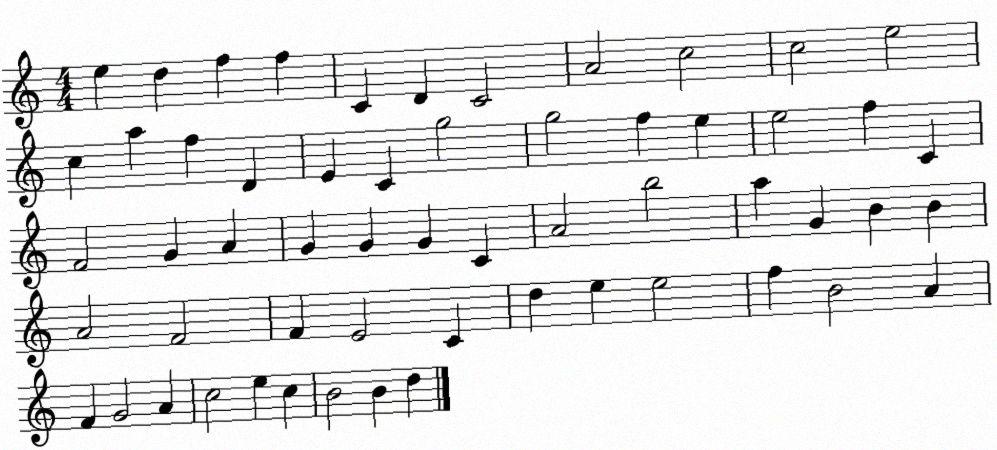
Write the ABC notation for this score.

X:1
T:
M:4/4
L:1/8
K:C
e2 d2 f2 f2 | C2 D2 C4 | A4 c4 | c4 e4 |
c2 a2 f2 D2 | E2 C2 g4 | g4 f2 e2 | e4 f2 C2 |
F4 G2 A2 | G2 G2 G2 C2 | A4 b4 | a2 G2 B2 B2 |
A4 F4 | F2 E4 C2 | d2 e2 e4 | f2 B4 A2 |
F2 G4 A2 | c4 e2 c2 | B4 B2 d2 |]